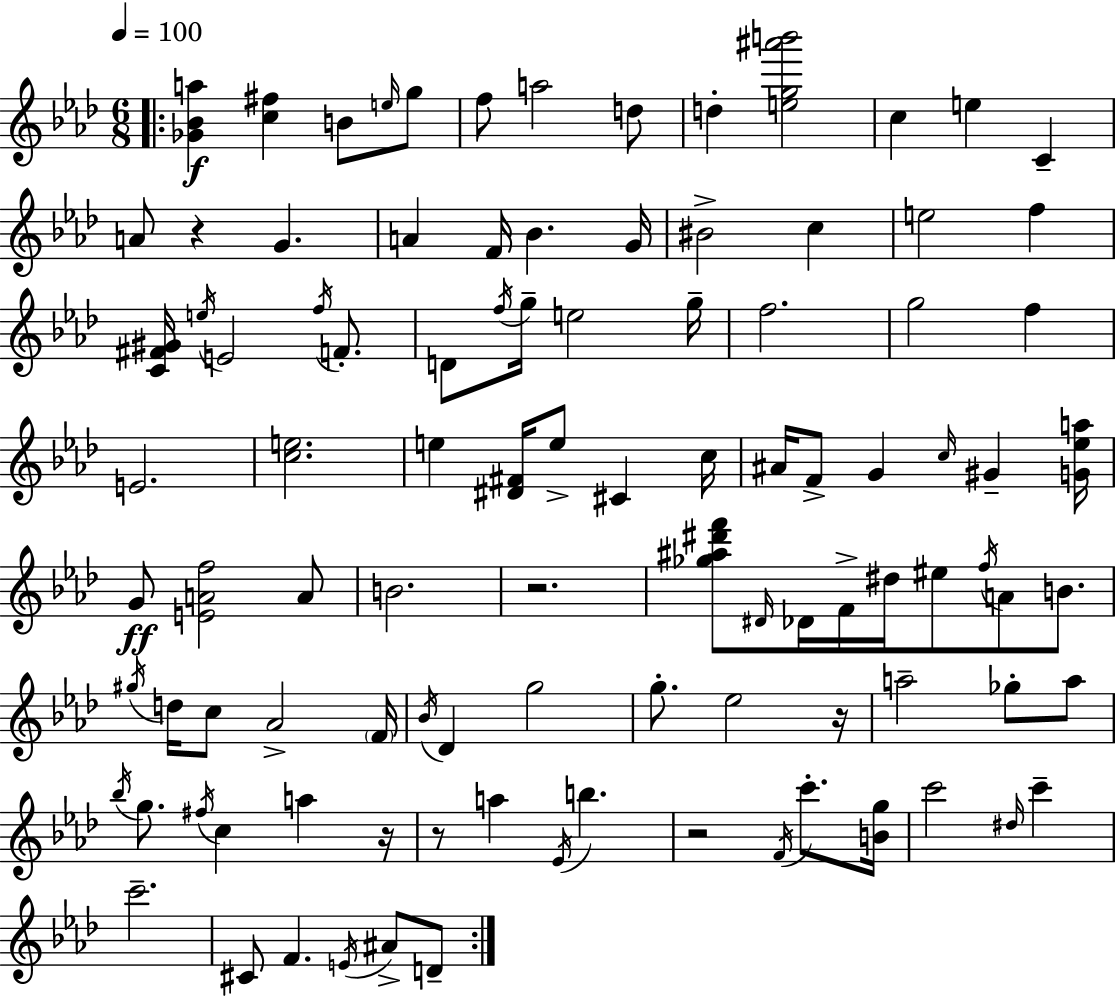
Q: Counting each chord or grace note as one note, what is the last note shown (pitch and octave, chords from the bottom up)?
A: D4